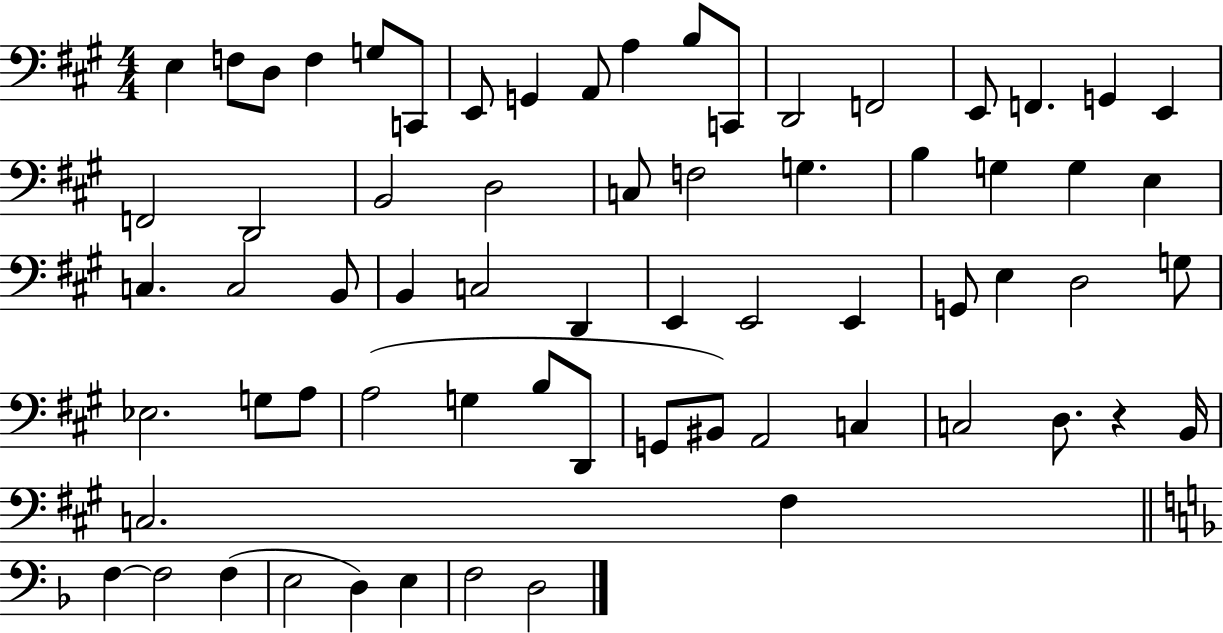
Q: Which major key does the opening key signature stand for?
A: A major